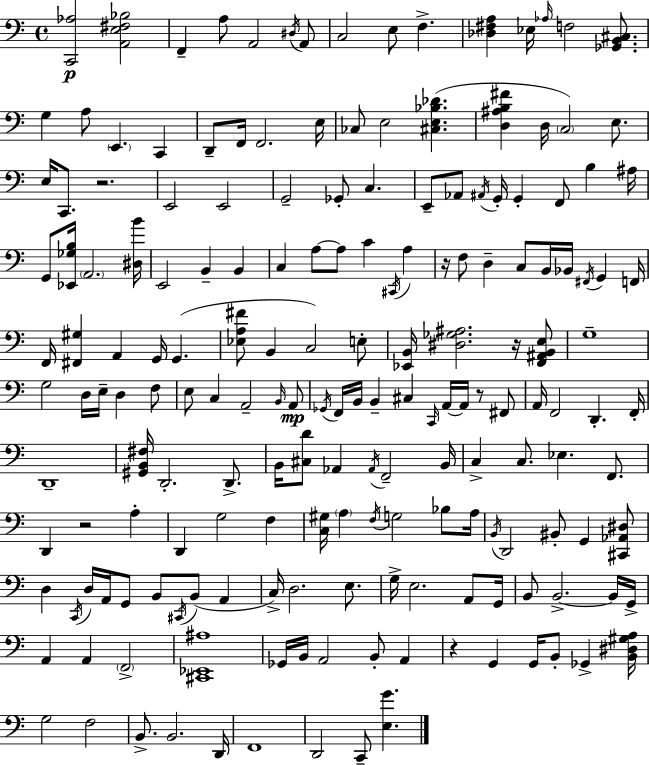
X:1
T:
M:C
L:1/8
K:C clef=bass
!p![C,,_A,]4 [=A,,E,^F,_B,]4 | !tenuto!F,,2 A, A,,4 {/^D,/2} A,, | C,4 E, !accent!F,3 | [_D,^F,A,]2 _E,/2 {_A,/2} =F,4 [_G,,B,,^C,]3/2 |
G,2 A, E,,3 C,,2 | !tenuto!D,, F,,/2 F,,6 E,/2 | _C, E,4 ([^C,E,_B,_D]3 | [D,^A,B,^F]2 D,/2 C,4) E,3/2 |
E,/2 C,,3/2 z6 | E,,4 E,,4 | !tenuto!G,,4 ._G,, C,3 | !tenuto!E,, _A,, {/^A,,/2} .G,,/2 .G,,2 F,, B,2 ^A,/2 |
G,, [_E,,_G,B,]/2 A,,6 [^D,B]/2 | E,,4 !tenuto!B,,2 B,,2 | C,2 A,- A, C2 {/^C,,/2} A,2 | z/2 F, !tenuto!D,2 C, B,,/2 _B,,/2 {/^F,,/2} G,,2 =F,,/2 |
F,,/2 [^F,,^G,]2 A,,2 =G,,/2 (=G,,3 | [_E,A,^F] B,,2 C,4) .=E, | [_E,,B,,]/2 [^D,_G,^A,]6 z/2 [F,,^A,,B,,=E,] | !tenuto!G,8 |
G,4 D,/2 !tenuto!E,/2 D,2 F, | E, C,2 !tenuto!A,,4 {B,,/2} !mp!A,, | {/_G,,/2} F,,/2 B,,/2 !tenuto!B,,2 ^C,2 {=C,,/2} A,,/2- A,,/2 z ^F,, | A,,/2 F,,4 .D,,3 .F,,/2 |
!tenuto!D,,8 | [^G,,B,,^F,]/2 .D,,6 !accent!D,,3/2 | B,,/2 [^C,D] _A,,2 {/_A,,/2} !tenuto!F,,4 B,,/2 | !accent!C,2 C,3/2 _E,3 F,,3/2 |
D,,2 z4 .A,2 | D,,2 G,4 F,2 | [C,^G,]/2 A,2 {/F,/2} =G,4 _B, A,/2 | {/B,,/2} D,,4 .^B,, G,,2 [^C,,_A,,^D,] |
D,2 {/C,,/2} D,/2 A,,/2 G,, B,, {/^C,,/2} (B,, A,,2 | !accent!C,/2) D,6 E,3/2 | !accent!G,/2 E,6 A,, G,,/2 | B,, !accent!B,,6- B,,/2 !accent!G,,/2 |
A,,2 A,,2 !accent!F,,4 | [^C,,_E,,^A,]8 | _G,,/2 B,,/2 A,,4 .B,, A,,2 | z2 G,,2 G,,/2 .B,, !accent!_G,,2 [B,,^D,^G,A,]/2 |
G,4 F,4 | !accent!B,,3/2 B,,6 D,,/2 | F,,8 | D,,4 !tenuto!C,, [E,G]3 |]